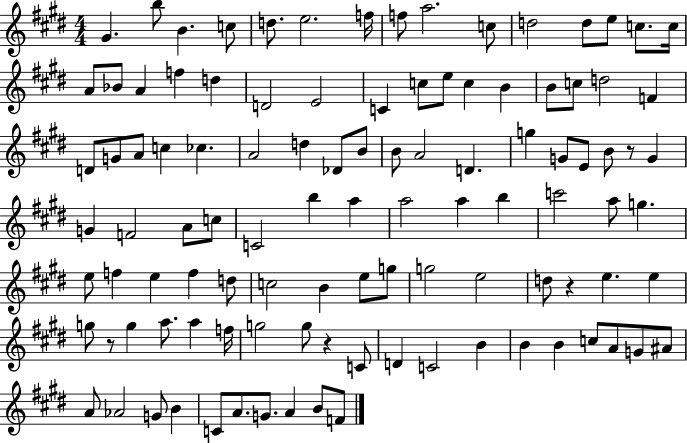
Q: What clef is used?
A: treble